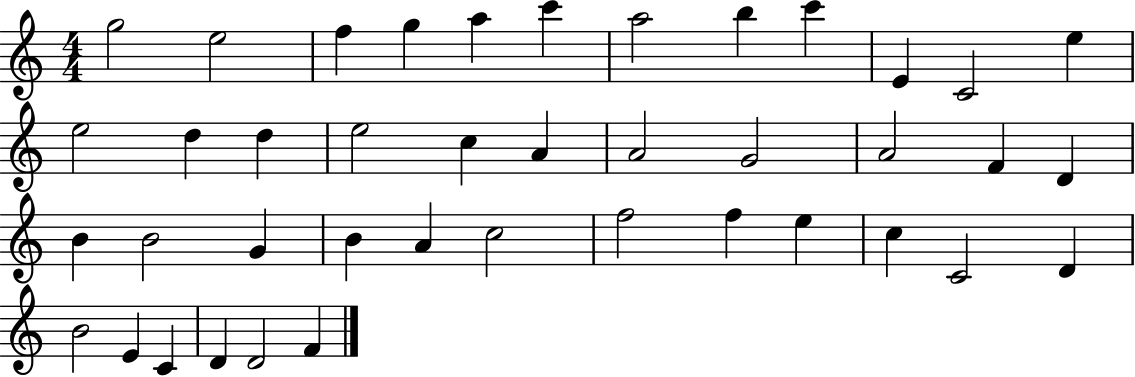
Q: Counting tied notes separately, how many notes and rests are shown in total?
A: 41